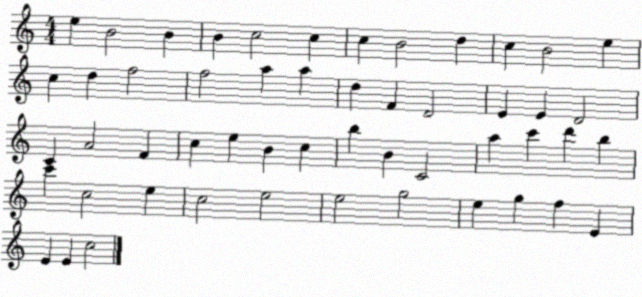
X:1
T:
M:4/4
L:1/8
K:C
e2 B4 B2 | B2 c4 c2 | c2 B4 d2 | c2 B4 e2 |
c2 d2 f4 | f4 a2 a2 | d2 F2 D4 | E2 E2 D4 |
C2 A4 F2 | c2 e2 B2 c2 | b2 B2 C4 | a2 c'2 d'2 b2 |
c'2 c4 e2 | c4 e4 | e4 g4 | e2 g2 f2 E2 |
E2 E2 c4 |]